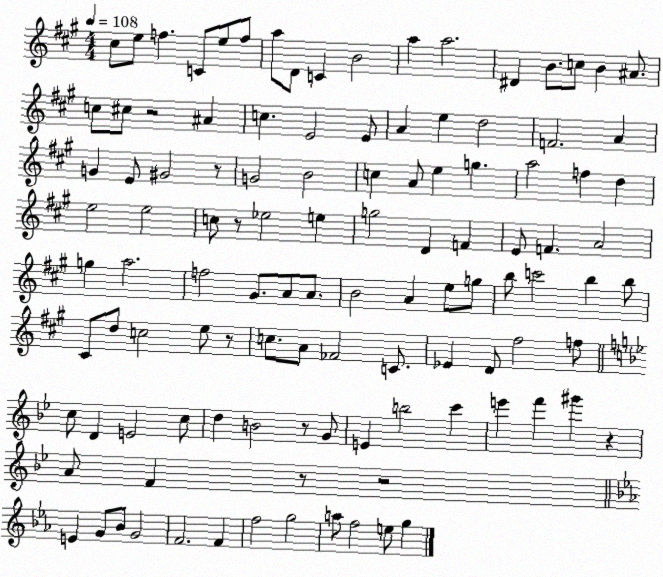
X:1
T:
M:4/4
L:1/8
Q:1/4=108
K:A
c e =f3 =C e =f | a D =C2 B4 | a2 a6 | ^D2 B3/2 =c B2 ^A3/2 |
=c ^c z4 ^A2 | =c3 E4 E | A2 e2 d4 | =F6 A2 |
=G2 E ^G4 z | =G4 B4 | =c2 A e2 =g3 | a4 =f2 d2 |
e4 e4 | =c z _e4 =e2 | =g4 D2 =F2 | E =F3 A4 |
=g2 a6 | =f4 G3/2 A A3/2 | B4 A2 e =g | b =c'4 b2 b |
C d =c4 e z | =c3/2 A _F4 =C3/2 | _E2 D f4 =f ||
K:Gm
c D2 =E4 c | d2 =B4 z G | =E2 =b4 c'2 | =e'2 f'2 ^g'2 z2 |
A F2 z z4 ||
K:Cm
=E2 G B G4 | F6 F2 | f4 g4 | =a f4 =e g2 |]